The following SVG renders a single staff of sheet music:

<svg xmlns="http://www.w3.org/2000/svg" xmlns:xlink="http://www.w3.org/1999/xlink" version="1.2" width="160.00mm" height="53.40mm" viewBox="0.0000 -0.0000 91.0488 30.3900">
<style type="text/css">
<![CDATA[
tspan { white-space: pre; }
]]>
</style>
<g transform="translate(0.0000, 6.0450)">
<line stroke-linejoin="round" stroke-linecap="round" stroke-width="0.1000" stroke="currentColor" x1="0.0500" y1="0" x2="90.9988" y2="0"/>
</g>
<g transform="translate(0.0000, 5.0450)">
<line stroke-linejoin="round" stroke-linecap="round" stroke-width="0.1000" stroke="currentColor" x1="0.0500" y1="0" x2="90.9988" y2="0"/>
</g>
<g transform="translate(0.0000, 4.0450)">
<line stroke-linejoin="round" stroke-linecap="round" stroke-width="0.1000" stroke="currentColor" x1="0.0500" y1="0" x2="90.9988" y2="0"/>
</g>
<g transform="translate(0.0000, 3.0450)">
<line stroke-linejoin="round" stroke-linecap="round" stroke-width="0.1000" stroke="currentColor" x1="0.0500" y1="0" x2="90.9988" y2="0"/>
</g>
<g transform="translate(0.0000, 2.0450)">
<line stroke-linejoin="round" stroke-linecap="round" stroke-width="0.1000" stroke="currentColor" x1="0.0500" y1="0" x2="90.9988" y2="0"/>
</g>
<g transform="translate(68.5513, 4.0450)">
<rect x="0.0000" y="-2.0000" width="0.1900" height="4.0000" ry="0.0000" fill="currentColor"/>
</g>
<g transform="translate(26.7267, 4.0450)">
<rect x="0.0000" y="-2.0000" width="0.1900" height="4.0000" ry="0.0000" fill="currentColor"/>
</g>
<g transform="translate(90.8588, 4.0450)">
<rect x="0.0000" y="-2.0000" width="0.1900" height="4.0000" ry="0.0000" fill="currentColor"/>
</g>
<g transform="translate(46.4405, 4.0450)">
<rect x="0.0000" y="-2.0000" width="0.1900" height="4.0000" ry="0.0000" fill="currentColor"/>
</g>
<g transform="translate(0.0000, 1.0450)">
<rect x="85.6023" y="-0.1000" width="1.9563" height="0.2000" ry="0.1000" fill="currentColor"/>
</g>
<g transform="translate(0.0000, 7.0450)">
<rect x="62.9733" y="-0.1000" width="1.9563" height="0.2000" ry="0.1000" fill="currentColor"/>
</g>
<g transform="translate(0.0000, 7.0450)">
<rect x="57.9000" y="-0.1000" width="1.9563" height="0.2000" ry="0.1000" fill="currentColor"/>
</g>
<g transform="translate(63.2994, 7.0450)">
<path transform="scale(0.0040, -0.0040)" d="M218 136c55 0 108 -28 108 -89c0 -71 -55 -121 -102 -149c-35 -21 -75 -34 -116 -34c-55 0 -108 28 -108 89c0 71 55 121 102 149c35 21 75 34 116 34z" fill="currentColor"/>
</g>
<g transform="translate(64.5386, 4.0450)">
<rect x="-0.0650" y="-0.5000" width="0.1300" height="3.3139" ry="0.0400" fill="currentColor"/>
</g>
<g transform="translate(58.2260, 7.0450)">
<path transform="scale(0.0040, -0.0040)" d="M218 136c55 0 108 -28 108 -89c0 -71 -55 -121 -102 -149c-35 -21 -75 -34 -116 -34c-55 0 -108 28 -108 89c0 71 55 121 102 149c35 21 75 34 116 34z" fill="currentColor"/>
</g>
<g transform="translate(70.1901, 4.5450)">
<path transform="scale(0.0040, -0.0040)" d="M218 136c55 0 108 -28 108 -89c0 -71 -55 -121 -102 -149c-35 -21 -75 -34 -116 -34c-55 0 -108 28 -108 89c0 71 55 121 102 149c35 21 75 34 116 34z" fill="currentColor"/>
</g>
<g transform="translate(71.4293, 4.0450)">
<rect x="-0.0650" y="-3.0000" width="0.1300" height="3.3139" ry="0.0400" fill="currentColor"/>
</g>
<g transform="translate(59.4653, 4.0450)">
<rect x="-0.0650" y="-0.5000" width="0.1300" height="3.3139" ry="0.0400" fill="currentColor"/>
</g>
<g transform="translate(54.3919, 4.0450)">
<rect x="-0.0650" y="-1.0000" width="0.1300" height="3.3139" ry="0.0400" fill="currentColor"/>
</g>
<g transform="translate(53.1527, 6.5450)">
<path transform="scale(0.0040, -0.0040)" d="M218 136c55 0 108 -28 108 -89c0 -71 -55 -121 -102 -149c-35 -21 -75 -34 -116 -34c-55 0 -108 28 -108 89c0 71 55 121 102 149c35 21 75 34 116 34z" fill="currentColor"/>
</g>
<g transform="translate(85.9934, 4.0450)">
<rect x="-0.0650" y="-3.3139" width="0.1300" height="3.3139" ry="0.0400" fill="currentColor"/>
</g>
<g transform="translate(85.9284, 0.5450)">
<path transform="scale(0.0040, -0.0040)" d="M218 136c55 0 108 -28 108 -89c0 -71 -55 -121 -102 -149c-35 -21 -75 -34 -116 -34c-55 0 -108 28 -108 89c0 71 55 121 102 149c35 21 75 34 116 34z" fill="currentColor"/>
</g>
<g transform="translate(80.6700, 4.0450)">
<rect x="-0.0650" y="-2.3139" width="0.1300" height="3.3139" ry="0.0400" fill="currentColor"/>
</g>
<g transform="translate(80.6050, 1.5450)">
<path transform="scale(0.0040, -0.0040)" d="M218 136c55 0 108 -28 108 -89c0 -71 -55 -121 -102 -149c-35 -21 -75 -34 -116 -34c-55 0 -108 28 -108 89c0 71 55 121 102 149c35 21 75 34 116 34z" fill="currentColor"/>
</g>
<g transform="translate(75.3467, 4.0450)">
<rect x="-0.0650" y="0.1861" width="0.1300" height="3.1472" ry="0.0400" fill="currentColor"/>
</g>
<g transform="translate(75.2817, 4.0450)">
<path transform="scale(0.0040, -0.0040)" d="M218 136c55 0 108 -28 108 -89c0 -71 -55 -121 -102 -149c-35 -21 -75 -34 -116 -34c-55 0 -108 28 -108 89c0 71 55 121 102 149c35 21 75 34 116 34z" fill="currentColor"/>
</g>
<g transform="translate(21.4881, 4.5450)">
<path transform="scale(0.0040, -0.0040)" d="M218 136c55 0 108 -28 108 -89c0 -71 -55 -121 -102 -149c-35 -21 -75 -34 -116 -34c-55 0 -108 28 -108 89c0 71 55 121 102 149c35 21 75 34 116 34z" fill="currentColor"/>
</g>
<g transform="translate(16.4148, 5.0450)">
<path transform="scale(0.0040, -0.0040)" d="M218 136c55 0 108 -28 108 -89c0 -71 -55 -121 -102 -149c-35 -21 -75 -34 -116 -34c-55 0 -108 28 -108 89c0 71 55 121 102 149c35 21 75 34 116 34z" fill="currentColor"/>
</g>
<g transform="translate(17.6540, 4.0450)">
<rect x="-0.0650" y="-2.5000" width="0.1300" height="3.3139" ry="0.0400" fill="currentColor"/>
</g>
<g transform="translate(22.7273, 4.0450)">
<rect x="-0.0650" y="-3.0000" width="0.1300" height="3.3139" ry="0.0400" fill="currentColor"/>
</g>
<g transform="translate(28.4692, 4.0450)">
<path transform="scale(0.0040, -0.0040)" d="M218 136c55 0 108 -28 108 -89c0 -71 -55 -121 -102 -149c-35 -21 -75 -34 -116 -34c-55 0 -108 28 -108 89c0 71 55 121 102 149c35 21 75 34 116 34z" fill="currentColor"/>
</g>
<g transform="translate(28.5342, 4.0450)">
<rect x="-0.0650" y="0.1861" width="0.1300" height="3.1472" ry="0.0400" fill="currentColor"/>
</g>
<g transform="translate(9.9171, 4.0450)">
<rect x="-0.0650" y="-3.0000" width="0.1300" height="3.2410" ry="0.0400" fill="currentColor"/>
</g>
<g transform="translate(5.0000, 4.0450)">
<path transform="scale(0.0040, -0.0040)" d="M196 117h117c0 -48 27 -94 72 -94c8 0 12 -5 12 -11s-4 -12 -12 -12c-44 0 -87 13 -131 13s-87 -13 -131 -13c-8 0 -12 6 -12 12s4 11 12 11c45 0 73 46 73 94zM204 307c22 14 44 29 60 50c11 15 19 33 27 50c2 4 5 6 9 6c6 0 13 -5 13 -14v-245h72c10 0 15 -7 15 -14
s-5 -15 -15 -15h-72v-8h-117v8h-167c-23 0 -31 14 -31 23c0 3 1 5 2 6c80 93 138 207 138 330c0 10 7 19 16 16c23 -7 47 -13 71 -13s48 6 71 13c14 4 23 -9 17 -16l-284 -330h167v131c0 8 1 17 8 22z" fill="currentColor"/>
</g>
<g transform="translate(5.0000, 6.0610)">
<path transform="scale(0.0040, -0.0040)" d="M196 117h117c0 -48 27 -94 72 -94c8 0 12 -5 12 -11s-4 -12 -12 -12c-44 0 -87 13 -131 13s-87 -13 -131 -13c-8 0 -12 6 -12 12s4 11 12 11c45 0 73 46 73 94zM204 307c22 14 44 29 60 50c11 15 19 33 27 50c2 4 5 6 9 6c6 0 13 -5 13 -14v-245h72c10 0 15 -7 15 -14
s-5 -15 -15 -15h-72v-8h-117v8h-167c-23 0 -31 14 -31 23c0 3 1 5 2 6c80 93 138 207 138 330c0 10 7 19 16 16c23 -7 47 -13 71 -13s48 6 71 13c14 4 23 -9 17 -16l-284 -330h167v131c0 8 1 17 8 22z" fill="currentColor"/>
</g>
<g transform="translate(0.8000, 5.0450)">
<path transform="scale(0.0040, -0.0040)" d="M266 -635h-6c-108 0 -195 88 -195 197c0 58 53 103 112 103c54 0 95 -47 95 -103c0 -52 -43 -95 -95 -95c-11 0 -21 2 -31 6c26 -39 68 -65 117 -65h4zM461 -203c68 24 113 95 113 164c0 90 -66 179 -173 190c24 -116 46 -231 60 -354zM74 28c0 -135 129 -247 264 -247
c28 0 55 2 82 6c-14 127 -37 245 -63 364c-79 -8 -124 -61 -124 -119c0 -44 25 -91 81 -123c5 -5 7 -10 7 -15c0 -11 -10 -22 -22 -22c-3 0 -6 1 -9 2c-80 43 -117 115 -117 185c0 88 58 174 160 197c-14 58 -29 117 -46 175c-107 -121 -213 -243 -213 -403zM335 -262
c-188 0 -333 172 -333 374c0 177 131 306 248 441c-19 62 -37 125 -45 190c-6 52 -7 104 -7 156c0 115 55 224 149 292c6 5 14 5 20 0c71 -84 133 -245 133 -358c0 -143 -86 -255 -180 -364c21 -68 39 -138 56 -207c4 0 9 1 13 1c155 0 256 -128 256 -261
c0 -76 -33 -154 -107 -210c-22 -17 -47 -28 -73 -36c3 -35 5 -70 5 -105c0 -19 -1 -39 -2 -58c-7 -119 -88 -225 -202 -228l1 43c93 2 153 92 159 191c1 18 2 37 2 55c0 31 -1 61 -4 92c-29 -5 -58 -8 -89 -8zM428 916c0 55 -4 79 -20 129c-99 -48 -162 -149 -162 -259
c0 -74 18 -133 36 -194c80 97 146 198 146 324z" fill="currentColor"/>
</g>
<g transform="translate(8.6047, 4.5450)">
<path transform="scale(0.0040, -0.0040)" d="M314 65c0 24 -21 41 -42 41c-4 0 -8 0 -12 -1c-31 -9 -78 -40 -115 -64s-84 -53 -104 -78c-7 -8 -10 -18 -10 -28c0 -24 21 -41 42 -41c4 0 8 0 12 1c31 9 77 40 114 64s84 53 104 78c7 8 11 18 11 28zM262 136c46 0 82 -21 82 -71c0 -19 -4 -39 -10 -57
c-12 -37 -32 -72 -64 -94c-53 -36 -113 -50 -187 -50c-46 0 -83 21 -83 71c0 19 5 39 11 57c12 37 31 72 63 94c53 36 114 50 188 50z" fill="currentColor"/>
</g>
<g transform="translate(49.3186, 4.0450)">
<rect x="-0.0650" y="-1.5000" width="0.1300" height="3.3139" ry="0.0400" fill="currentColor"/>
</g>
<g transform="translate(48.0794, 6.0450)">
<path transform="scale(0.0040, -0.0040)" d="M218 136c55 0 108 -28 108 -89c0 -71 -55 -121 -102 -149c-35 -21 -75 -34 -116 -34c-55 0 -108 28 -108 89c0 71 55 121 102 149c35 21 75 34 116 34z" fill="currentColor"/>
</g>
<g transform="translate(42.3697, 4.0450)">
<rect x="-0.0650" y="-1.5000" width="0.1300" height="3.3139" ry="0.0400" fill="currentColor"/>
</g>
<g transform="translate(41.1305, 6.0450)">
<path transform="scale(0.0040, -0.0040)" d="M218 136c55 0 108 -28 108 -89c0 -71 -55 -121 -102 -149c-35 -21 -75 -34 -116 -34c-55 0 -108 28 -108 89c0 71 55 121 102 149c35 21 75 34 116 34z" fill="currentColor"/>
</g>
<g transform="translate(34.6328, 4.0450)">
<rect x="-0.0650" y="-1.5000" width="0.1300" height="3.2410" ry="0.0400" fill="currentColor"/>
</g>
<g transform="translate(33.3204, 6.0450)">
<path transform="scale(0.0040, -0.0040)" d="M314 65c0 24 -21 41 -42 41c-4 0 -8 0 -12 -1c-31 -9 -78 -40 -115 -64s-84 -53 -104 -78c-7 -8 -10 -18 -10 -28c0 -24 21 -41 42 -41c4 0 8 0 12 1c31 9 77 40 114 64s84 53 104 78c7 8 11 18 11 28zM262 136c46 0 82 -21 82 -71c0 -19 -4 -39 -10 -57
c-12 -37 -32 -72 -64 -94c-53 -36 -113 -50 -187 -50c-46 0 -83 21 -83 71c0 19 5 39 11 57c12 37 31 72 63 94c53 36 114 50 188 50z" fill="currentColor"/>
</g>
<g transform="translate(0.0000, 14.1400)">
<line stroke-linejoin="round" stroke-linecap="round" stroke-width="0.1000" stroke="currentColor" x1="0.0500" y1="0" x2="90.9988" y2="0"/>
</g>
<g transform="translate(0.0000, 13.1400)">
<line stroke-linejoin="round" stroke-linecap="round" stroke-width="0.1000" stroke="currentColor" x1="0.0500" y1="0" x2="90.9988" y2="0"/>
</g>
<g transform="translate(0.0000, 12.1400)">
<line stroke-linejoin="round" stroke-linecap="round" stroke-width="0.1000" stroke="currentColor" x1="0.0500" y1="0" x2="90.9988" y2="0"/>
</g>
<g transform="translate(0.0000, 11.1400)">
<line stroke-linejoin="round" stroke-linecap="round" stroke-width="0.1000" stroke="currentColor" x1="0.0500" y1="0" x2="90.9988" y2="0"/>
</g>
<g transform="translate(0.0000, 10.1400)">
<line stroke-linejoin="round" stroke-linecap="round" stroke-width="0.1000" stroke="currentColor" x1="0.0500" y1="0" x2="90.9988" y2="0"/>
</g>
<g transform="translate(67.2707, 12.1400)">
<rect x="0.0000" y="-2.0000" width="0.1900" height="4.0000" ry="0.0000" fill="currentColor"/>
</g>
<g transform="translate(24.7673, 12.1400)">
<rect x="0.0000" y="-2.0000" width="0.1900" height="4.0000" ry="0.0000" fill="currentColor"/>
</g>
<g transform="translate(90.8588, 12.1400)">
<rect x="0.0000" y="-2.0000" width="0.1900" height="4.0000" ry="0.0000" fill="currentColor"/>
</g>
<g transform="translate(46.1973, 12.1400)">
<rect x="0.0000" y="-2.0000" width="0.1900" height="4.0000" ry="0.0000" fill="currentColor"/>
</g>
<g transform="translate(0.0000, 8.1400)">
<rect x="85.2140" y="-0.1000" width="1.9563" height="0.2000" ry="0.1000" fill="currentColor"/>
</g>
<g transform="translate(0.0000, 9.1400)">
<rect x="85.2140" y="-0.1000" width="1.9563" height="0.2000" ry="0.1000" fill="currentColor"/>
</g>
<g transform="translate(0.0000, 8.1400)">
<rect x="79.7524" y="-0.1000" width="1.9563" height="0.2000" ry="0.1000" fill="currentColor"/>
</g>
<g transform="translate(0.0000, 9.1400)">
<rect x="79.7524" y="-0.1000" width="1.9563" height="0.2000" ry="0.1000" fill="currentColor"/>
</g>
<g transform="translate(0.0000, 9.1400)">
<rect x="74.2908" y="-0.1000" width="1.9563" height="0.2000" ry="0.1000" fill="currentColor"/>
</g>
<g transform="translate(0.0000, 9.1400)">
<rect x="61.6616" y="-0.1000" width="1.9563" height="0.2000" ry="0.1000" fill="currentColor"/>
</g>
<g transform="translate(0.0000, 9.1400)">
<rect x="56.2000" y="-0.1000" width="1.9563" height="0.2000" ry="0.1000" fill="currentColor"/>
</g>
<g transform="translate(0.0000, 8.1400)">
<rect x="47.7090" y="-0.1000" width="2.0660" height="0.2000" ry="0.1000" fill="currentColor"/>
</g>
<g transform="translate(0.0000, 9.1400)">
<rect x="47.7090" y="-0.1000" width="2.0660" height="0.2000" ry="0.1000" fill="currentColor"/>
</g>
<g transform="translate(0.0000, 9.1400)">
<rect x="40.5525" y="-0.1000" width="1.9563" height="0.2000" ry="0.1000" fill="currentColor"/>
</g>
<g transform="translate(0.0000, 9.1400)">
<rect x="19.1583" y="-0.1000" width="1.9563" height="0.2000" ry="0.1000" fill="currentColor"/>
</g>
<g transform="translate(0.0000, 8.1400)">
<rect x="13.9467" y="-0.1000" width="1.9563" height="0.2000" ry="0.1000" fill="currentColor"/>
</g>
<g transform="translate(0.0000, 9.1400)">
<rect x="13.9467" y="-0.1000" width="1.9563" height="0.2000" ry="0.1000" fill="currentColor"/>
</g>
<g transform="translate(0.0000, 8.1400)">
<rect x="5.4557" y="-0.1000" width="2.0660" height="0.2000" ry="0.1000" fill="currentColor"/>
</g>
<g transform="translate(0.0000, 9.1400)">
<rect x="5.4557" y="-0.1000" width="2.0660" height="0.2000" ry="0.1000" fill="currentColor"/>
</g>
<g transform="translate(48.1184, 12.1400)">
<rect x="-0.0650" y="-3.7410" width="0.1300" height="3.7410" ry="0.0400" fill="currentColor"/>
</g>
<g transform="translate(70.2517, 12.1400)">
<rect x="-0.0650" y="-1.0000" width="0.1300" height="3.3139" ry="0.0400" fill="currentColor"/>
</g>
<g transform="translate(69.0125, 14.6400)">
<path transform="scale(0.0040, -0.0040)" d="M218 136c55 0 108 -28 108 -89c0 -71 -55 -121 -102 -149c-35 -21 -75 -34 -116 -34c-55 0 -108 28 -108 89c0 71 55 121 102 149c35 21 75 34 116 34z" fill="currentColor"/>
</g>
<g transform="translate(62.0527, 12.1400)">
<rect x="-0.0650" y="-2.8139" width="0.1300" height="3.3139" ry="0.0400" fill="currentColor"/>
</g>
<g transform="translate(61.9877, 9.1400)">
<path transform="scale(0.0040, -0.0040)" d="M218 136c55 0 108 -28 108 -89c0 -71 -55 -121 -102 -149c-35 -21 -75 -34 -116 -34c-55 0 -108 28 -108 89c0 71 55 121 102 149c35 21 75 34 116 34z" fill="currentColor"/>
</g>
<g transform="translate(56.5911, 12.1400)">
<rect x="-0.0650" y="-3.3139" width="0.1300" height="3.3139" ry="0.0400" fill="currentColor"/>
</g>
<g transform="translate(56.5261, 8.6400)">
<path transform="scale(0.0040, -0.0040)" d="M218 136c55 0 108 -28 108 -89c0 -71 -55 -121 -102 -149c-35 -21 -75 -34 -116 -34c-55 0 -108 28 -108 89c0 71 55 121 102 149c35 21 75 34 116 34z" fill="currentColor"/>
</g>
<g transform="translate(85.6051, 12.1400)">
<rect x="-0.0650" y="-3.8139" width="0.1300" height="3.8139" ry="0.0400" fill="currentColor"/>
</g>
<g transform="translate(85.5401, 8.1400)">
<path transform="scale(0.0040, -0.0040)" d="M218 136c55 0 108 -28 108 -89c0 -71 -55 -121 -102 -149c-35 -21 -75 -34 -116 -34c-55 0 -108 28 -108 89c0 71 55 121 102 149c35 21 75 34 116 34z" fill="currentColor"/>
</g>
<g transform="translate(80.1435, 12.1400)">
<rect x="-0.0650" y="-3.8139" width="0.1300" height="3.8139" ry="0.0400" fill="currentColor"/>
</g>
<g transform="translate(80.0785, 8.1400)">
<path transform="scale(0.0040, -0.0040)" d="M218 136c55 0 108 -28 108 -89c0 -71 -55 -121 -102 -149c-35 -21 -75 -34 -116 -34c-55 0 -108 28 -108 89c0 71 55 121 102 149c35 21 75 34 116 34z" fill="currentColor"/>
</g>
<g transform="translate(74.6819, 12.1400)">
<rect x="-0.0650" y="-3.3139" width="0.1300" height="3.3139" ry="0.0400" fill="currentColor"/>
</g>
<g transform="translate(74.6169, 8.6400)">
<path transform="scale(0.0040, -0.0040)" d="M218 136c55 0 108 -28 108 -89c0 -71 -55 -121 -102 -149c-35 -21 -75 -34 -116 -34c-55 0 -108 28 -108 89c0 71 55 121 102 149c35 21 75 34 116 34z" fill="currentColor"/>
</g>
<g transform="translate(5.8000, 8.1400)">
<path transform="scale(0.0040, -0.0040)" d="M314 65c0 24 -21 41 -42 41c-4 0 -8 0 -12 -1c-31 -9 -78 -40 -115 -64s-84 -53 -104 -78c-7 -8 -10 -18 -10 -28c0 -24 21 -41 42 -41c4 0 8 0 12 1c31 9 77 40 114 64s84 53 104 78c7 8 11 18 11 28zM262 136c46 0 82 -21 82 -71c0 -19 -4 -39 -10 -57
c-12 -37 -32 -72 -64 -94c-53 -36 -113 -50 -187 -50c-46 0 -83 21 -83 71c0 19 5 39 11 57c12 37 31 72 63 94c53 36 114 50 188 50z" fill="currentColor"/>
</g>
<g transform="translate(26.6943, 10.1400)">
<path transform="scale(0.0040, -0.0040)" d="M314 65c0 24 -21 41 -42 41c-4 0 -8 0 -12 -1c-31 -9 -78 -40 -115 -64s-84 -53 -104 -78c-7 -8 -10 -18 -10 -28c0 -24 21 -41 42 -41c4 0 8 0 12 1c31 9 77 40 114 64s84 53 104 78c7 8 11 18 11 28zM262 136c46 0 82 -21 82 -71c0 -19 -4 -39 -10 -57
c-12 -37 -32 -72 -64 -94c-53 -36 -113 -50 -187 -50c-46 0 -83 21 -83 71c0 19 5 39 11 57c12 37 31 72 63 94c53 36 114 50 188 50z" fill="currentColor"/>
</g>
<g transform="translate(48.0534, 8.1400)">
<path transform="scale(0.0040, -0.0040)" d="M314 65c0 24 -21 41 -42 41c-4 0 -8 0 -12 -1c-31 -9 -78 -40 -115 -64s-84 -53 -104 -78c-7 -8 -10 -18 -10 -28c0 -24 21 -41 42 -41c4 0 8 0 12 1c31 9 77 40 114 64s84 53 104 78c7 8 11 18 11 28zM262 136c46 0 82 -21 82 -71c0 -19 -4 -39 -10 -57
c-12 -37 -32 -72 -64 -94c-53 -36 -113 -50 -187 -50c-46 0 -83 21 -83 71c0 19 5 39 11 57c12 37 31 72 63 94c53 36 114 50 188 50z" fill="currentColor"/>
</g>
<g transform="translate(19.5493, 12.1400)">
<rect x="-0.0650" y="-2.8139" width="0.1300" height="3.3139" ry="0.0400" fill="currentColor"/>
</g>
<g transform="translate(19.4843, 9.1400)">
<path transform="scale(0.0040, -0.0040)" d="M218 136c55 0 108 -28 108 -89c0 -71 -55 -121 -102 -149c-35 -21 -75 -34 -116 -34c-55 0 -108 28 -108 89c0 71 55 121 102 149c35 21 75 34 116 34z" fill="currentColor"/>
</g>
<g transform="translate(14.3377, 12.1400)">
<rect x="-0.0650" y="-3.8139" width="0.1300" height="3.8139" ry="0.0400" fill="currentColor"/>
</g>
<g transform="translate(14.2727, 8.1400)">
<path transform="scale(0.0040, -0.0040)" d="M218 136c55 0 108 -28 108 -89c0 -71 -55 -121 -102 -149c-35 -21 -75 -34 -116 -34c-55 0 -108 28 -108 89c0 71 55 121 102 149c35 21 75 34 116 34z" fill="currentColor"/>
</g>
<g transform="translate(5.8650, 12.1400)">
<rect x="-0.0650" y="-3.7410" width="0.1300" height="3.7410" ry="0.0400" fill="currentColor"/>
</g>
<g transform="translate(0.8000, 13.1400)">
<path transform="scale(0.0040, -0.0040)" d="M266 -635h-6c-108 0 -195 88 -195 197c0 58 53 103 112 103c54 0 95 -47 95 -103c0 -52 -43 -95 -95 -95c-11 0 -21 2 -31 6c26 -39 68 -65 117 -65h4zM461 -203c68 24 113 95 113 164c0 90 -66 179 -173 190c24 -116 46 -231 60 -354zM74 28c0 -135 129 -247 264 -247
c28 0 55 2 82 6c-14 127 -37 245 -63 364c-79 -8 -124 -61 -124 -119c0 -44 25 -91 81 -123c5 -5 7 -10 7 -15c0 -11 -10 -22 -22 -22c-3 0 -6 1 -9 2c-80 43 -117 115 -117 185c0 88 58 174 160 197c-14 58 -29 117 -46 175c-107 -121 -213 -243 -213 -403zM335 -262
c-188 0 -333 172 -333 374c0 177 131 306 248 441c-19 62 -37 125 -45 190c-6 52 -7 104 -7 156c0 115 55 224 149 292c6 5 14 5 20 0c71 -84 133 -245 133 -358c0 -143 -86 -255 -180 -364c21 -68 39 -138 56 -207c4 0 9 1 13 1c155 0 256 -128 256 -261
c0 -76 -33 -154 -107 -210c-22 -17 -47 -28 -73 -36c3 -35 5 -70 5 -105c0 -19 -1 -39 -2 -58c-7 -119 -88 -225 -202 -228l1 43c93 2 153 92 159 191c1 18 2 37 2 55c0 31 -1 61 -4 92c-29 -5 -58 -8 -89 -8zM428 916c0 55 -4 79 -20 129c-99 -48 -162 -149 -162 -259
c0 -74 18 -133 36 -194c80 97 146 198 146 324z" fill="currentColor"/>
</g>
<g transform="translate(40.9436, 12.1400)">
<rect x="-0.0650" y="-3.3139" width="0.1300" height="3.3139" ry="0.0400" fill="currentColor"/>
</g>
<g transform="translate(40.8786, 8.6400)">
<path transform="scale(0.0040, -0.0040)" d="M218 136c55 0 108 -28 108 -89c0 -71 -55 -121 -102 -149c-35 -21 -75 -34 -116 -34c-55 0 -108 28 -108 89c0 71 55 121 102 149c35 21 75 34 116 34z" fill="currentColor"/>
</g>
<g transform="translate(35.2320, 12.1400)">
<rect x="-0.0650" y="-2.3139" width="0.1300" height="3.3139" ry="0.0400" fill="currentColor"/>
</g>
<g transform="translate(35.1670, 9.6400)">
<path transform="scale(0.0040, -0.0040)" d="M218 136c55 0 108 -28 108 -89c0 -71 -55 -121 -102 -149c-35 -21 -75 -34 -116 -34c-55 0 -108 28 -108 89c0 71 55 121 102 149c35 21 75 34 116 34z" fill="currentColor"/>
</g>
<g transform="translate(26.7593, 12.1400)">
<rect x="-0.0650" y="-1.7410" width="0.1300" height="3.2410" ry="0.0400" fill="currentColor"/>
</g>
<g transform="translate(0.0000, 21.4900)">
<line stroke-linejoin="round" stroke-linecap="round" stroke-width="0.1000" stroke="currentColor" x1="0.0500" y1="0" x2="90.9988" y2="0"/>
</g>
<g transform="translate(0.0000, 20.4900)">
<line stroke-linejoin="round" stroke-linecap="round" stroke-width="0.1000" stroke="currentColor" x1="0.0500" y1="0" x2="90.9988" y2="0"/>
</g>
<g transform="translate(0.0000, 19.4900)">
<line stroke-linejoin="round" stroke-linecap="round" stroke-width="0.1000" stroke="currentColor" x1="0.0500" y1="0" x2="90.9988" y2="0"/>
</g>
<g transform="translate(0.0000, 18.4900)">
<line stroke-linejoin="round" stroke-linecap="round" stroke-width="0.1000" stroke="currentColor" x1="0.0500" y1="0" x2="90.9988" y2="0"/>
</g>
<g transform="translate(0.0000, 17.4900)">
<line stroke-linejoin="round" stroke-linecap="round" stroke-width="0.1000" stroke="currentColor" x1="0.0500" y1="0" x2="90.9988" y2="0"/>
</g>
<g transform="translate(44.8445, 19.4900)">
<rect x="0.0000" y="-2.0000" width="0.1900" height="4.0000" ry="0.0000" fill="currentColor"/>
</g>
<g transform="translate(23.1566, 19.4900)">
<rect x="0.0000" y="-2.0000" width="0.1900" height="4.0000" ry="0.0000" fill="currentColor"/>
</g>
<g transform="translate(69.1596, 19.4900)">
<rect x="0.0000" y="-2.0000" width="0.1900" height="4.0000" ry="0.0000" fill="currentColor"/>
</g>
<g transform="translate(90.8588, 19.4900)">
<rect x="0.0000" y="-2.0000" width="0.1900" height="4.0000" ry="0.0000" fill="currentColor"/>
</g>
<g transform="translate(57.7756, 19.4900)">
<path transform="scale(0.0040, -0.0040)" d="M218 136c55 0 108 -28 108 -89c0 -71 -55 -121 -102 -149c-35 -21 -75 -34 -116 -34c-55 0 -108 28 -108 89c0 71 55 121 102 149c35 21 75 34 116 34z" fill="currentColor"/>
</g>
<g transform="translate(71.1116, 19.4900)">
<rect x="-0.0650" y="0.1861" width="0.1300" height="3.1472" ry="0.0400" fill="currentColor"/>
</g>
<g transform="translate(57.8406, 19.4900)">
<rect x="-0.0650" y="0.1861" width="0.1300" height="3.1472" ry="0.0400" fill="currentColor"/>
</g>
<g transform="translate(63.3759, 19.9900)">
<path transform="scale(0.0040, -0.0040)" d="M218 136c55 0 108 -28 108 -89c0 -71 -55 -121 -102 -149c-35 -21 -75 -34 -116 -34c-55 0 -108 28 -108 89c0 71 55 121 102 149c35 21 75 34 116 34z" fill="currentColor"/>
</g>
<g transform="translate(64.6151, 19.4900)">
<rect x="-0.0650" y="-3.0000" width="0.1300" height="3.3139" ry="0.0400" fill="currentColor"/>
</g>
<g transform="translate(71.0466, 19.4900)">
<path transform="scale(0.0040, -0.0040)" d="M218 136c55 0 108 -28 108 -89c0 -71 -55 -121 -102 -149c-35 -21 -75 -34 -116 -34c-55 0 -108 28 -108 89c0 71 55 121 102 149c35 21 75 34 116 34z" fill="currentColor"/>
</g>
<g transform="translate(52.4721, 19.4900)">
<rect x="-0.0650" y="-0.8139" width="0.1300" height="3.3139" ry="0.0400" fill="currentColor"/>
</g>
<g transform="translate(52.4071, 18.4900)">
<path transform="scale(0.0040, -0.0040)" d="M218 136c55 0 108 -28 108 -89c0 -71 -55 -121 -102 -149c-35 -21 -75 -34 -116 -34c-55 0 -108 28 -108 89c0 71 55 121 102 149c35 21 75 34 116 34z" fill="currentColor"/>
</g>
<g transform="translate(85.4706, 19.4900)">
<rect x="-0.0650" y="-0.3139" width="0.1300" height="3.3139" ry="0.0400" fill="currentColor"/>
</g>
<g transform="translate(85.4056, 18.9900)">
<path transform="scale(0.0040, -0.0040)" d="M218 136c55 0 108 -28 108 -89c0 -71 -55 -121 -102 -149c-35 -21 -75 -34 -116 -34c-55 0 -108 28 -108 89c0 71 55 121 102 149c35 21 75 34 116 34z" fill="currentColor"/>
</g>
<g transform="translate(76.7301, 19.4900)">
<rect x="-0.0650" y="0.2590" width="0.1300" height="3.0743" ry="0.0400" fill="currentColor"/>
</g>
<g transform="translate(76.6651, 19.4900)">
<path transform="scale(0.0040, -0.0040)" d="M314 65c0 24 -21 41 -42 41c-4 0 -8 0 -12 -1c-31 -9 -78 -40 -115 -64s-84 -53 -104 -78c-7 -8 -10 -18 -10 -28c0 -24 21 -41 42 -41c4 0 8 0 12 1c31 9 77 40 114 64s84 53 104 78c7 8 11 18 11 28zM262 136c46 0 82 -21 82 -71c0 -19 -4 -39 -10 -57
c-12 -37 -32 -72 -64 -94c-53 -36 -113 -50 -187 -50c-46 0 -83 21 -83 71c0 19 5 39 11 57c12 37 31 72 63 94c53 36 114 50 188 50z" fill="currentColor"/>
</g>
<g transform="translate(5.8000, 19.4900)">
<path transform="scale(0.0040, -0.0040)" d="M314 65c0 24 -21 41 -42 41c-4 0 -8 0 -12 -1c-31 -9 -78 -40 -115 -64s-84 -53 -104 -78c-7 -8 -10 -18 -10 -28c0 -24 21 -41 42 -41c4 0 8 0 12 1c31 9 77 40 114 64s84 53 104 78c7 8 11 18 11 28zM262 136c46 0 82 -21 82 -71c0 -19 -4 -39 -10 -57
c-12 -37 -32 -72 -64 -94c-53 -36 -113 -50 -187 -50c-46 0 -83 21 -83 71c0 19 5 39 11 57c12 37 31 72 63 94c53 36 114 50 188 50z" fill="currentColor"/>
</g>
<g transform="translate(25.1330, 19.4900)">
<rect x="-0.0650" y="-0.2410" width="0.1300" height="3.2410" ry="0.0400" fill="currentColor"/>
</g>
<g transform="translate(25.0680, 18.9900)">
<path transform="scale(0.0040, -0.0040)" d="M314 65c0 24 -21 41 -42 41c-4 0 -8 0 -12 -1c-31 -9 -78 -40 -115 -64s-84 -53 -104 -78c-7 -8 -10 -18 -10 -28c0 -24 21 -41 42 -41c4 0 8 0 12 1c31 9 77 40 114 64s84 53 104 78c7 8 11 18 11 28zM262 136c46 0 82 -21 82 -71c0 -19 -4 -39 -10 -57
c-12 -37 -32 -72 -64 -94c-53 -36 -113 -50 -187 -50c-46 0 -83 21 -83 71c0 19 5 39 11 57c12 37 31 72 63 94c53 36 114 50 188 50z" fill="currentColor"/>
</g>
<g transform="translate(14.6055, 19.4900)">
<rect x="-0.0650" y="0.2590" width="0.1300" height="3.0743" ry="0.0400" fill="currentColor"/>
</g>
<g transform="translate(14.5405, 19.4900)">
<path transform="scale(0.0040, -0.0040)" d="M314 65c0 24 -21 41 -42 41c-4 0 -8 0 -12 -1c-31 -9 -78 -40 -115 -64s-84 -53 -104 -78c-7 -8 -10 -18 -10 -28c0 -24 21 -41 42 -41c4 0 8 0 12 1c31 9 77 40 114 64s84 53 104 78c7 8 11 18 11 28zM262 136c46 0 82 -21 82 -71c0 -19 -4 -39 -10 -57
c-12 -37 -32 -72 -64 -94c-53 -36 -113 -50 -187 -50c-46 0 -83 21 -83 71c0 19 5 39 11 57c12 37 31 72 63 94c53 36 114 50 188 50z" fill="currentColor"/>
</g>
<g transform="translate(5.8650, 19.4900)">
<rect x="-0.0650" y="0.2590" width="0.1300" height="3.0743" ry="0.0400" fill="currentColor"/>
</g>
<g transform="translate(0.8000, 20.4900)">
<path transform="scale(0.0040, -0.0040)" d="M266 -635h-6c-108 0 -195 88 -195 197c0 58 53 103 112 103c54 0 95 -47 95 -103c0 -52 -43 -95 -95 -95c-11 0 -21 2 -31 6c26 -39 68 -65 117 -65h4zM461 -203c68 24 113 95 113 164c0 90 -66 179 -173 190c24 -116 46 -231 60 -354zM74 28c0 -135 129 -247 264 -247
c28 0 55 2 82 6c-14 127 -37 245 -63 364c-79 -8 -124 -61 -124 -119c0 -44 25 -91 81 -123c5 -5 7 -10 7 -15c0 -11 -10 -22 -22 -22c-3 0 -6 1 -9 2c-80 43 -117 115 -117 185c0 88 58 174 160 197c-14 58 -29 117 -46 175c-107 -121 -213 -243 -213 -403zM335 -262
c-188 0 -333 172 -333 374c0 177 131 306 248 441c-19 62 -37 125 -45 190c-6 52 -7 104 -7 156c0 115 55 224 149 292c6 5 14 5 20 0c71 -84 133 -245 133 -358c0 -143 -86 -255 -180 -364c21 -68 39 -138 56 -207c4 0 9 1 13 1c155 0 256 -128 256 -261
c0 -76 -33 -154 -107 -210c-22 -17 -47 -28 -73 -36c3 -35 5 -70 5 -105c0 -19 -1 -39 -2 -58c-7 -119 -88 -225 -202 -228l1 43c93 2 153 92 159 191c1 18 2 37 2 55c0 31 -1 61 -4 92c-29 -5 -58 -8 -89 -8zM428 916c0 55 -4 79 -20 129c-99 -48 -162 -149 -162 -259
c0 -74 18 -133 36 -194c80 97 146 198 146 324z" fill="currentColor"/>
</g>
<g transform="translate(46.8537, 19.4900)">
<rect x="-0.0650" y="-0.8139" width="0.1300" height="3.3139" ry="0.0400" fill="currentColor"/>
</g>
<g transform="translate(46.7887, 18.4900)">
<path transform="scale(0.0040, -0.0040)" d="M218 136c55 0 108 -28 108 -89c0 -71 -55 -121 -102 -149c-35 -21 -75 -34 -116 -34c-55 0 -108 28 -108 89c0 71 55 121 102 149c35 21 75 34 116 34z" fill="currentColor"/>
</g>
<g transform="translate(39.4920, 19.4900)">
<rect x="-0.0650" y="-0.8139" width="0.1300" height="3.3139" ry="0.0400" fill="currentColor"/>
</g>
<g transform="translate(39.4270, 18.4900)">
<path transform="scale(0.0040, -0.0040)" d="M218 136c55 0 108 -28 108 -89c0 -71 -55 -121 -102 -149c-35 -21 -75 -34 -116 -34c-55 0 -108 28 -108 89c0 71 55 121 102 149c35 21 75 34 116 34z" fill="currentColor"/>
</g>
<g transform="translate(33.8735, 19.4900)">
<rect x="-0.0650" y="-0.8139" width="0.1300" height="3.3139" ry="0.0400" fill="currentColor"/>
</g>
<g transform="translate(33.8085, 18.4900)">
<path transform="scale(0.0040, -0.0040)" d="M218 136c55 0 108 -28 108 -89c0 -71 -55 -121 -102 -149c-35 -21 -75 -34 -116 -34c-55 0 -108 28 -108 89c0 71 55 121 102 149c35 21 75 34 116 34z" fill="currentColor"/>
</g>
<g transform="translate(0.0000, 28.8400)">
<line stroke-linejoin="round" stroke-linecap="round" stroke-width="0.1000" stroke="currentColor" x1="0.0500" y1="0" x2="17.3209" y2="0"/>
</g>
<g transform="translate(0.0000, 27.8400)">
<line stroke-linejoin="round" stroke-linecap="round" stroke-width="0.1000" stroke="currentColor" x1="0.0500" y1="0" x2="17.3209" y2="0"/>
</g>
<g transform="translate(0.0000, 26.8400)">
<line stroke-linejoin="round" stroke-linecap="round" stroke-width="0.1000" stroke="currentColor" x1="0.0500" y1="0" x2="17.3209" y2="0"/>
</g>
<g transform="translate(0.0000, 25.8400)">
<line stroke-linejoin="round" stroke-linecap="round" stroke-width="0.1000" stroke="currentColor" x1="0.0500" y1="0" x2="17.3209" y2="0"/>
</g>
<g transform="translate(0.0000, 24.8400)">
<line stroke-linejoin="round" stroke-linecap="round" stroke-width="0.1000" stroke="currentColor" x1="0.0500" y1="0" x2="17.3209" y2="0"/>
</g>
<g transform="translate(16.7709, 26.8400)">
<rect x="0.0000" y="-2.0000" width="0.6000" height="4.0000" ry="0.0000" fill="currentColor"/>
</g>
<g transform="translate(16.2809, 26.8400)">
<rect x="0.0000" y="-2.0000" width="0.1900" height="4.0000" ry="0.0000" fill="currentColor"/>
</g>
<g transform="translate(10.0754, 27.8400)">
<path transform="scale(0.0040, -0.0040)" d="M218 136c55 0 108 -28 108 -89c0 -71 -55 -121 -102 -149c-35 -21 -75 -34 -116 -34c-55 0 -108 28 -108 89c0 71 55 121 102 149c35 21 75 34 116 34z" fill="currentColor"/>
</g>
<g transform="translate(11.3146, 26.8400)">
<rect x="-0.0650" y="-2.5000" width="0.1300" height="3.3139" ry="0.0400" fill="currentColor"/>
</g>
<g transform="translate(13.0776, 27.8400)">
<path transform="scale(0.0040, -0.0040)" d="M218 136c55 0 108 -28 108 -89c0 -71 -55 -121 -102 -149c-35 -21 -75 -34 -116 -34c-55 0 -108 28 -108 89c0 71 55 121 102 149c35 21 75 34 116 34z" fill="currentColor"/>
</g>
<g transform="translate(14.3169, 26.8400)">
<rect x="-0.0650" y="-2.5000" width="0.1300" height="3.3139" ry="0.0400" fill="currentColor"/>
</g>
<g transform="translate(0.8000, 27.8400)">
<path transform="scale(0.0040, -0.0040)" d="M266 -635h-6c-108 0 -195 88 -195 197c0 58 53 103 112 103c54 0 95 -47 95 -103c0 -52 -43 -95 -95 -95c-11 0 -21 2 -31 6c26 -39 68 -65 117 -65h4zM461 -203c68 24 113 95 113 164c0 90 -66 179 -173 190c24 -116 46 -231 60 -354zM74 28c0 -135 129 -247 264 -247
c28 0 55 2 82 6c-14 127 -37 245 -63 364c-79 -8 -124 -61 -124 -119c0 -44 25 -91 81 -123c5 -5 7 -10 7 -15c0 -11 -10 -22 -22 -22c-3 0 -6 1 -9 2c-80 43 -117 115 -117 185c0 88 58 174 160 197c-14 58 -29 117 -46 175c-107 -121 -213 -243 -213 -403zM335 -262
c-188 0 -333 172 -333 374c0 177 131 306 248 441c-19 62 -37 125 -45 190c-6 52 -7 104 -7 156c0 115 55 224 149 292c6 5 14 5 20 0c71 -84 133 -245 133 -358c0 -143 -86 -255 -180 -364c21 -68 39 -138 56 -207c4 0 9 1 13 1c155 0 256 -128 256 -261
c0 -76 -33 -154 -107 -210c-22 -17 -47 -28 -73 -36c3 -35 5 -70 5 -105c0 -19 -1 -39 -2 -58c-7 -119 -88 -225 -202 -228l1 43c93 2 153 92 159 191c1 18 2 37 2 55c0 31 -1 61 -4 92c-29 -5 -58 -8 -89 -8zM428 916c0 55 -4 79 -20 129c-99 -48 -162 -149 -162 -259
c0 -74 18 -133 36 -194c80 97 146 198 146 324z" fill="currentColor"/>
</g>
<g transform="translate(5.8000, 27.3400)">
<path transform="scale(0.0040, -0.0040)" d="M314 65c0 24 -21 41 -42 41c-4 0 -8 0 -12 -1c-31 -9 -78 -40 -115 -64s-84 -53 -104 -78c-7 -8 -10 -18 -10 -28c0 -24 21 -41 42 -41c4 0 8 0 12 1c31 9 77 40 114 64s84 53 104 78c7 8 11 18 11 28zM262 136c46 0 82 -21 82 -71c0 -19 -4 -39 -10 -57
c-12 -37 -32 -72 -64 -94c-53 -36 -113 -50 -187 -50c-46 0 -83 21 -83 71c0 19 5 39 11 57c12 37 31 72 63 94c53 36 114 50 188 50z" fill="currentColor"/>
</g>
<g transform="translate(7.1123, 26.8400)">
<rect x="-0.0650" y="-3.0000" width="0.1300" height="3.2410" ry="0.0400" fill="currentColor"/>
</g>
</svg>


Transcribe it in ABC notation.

X:1
T:
M:4/4
L:1/8
K:C
A4 G2 A2 | B2 E4 E2 | E2 D2 C2 C2 | A2 B2 g2 b2 |
c'4 c'2 a2 | f4 g2 b2 | c'4 b2 a2 | D2 b2 c'2 c'2 |
B4 B4 | c4 d2 d2 | d2 d2 B2 A2 | B2 B4 c2 |
A4 G2 G2 |]